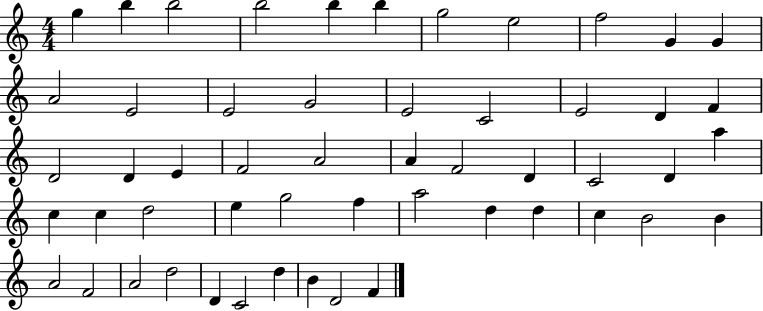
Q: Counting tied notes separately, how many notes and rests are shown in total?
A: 53